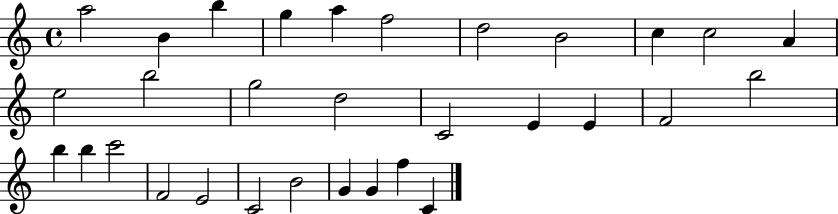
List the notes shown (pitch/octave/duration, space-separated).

A5/h B4/q B5/q G5/q A5/q F5/h D5/h B4/h C5/q C5/h A4/q E5/h B5/h G5/h D5/h C4/h E4/q E4/q F4/h B5/h B5/q B5/q C6/h F4/h E4/h C4/h B4/h G4/q G4/q F5/q C4/q